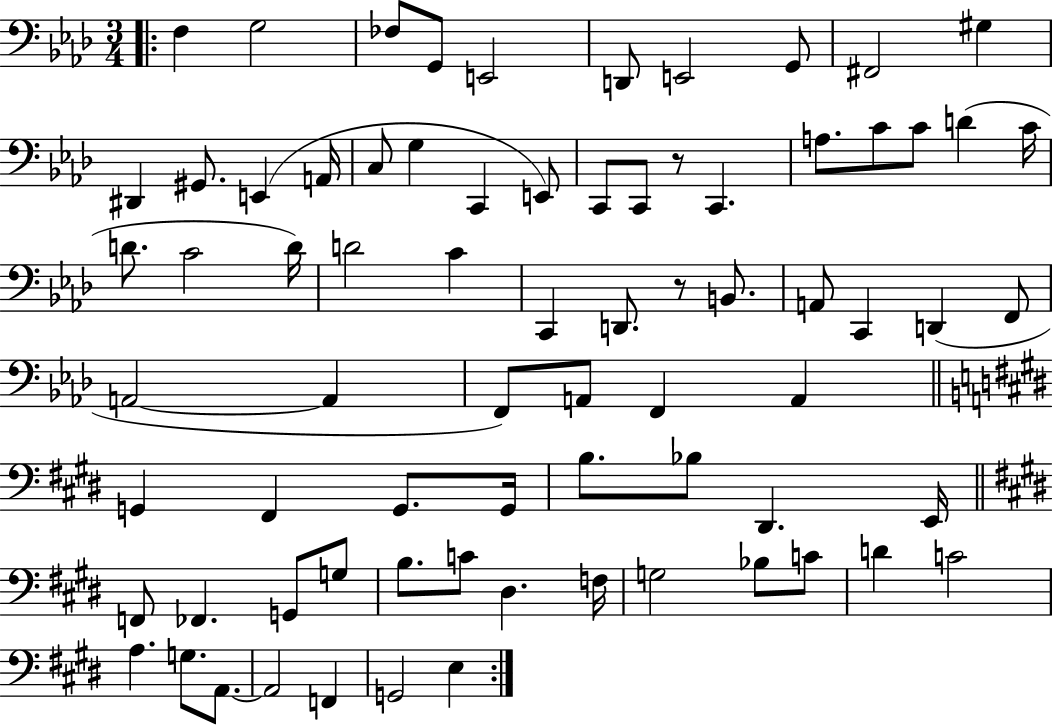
F3/q G3/h Fb3/e G2/e E2/h D2/e E2/h G2/e F#2/h G#3/q D#2/q G#2/e. E2/q A2/s C3/e G3/q C2/q E2/e C2/e C2/e R/e C2/q. A3/e. C4/e C4/e D4/q C4/s D4/e. C4/h D4/s D4/h C4/q C2/q D2/e. R/e B2/e. A2/e C2/q D2/q F2/e A2/h A2/q F2/e A2/e F2/q A2/q G2/q F#2/q G2/e. G2/s B3/e. Bb3/e D#2/q. E2/s F2/e Fb2/q. G2/e G3/e B3/e. C4/e D#3/q. F3/s G3/h Bb3/e C4/e D4/q C4/h A3/q. G3/e. A2/e. A2/h F2/q G2/h E3/q